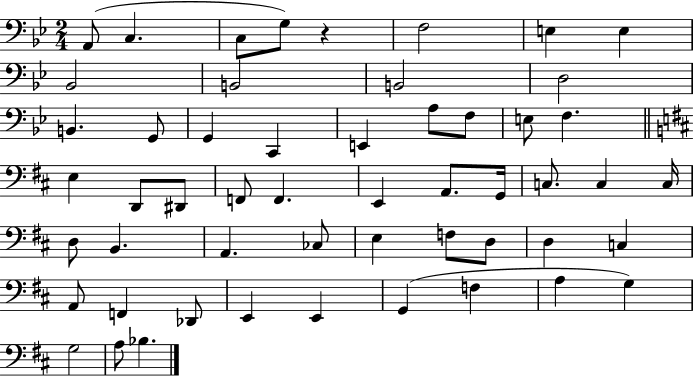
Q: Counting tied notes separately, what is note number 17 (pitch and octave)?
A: A3